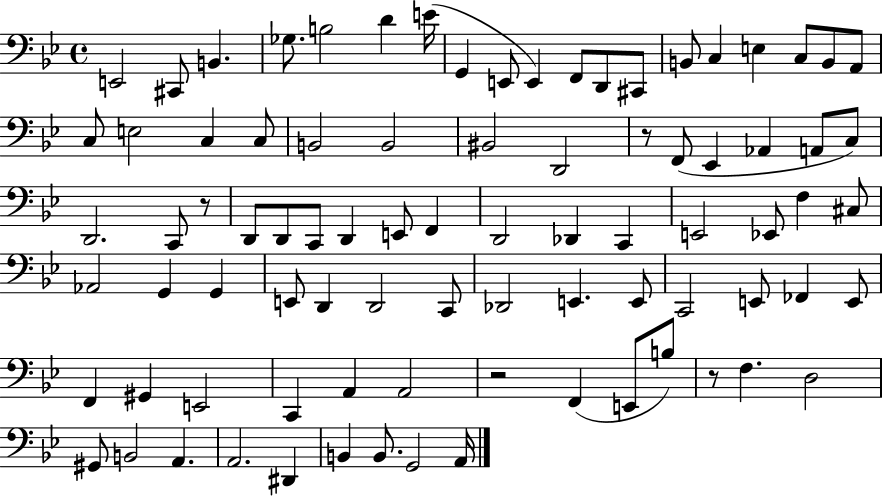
E2/h C#2/e B2/q. Gb3/e. B3/h D4/q E4/s G2/q E2/e E2/q F2/e D2/e C#2/e B2/e C3/q E3/q C3/e B2/e A2/e C3/e E3/h C3/q C3/e B2/h B2/h B#2/h D2/h R/e F2/e Eb2/q Ab2/q A2/e C3/e D2/h. C2/e R/e D2/e D2/e C2/e D2/q E2/e F2/q D2/h Db2/q C2/q E2/h Eb2/e F3/q C#3/e Ab2/h G2/q G2/q E2/e D2/q D2/h C2/e Db2/h E2/q. E2/e C2/h E2/e Fb2/q E2/e F2/q G#2/q E2/h C2/q A2/q A2/h R/h F2/q E2/e B3/e R/e F3/q. D3/h G#2/e B2/h A2/q. A2/h. D#2/q B2/q B2/e. G2/h A2/s